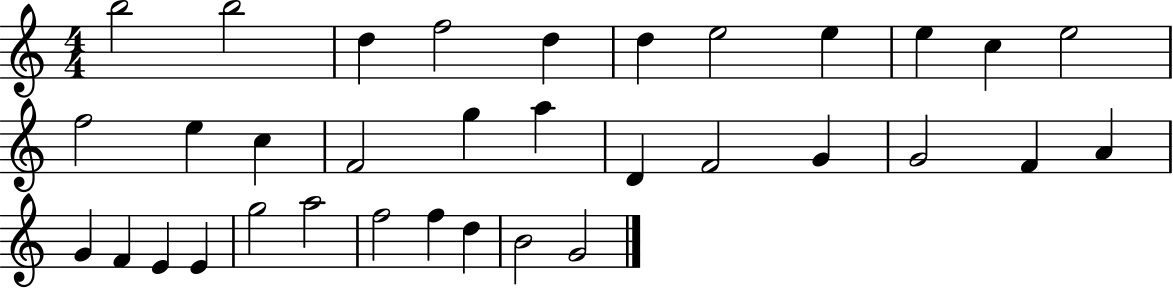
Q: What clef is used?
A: treble